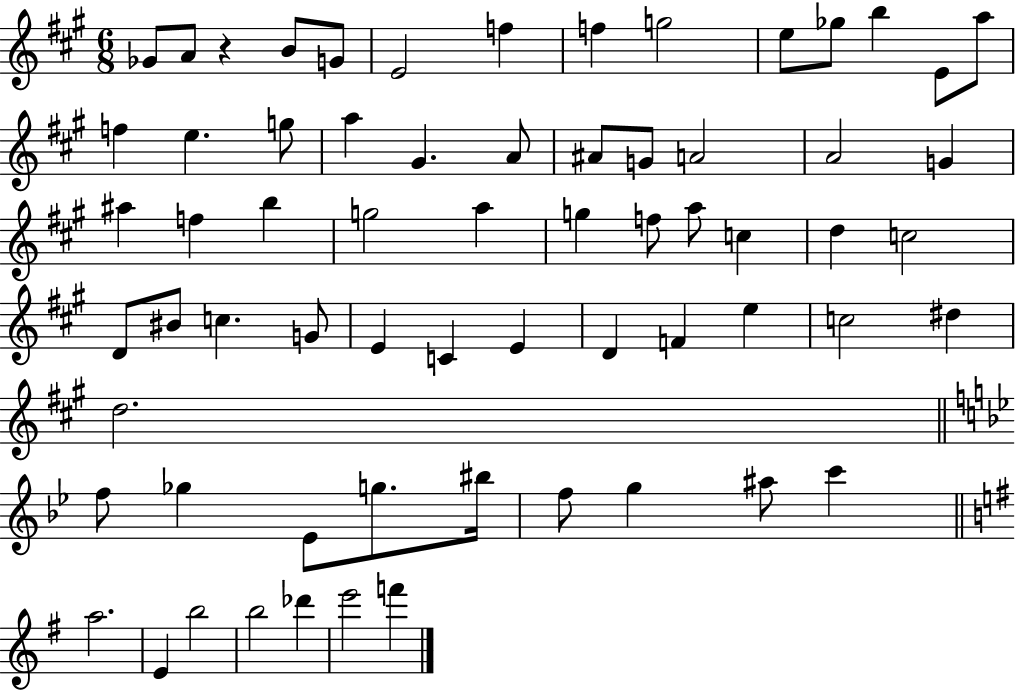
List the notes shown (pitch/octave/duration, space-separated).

Gb4/e A4/e R/q B4/e G4/e E4/h F5/q F5/q G5/h E5/e Gb5/e B5/q E4/e A5/e F5/q E5/q. G5/e A5/q G#4/q. A4/e A#4/e G4/e A4/h A4/h G4/q A#5/q F5/q B5/q G5/h A5/q G5/q F5/e A5/e C5/q D5/q C5/h D4/e B#4/e C5/q. G4/e E4/q C4/q E4/q D4/q F4/q E5/q C5/h D#5/q D5/h. F5/e Gb5/q Eb4/e G5/e. B#5/s F5/e G5/q A#5/e C6/q A5/h. E4/q B5/h B5/h Db6/q E6/h F6/q